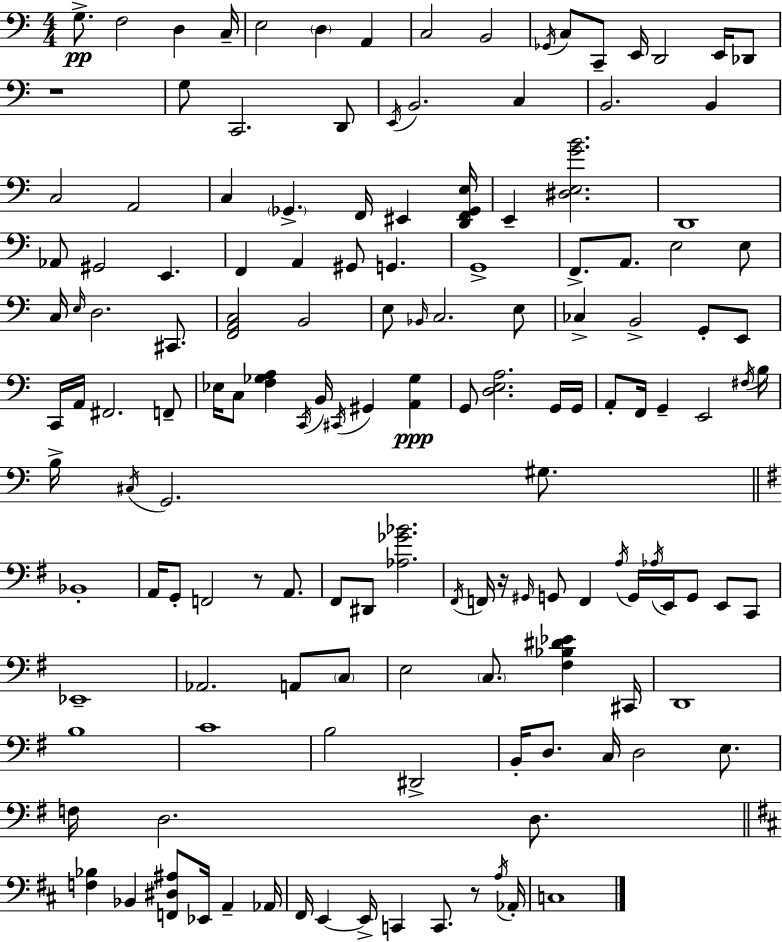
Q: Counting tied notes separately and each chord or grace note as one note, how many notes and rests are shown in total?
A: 145